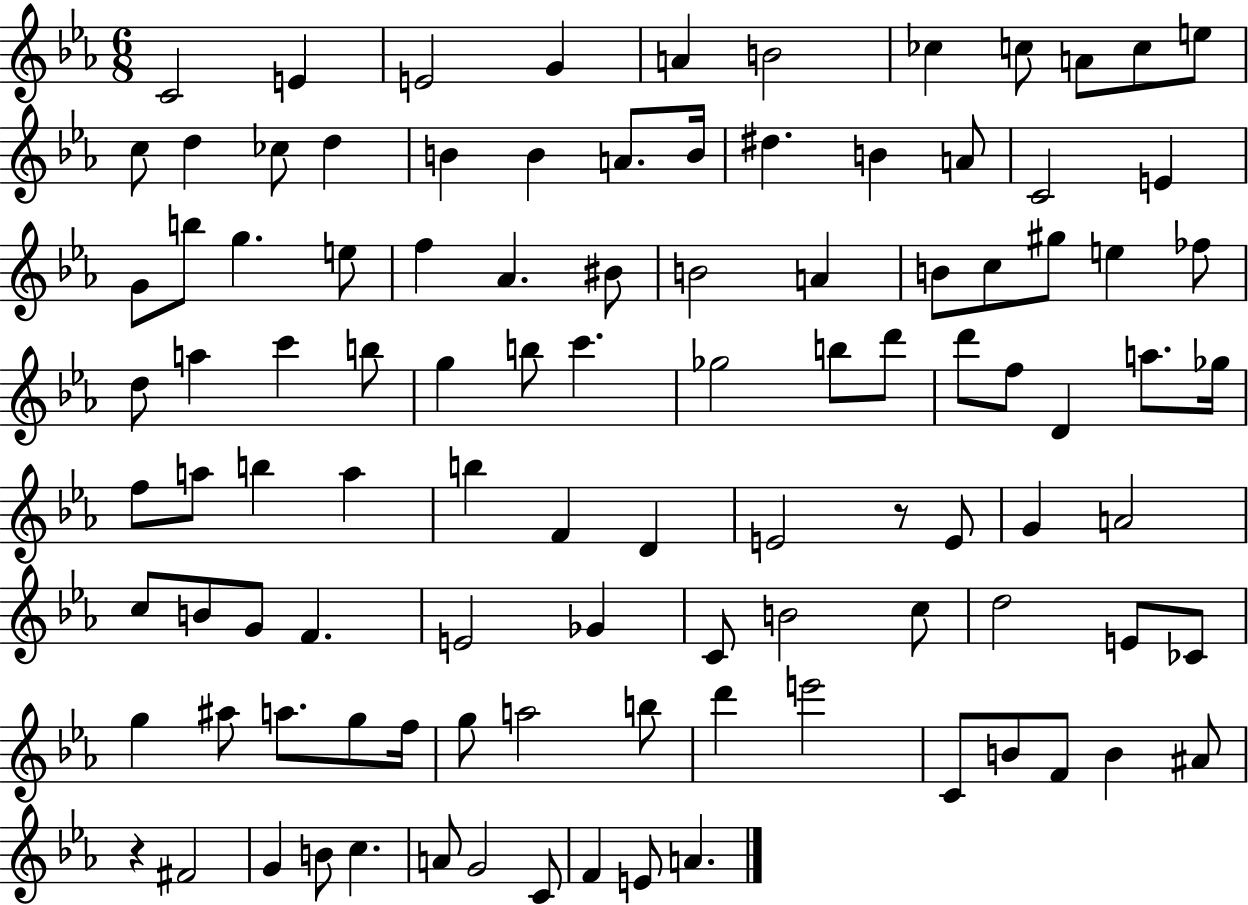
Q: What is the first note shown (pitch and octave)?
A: C4